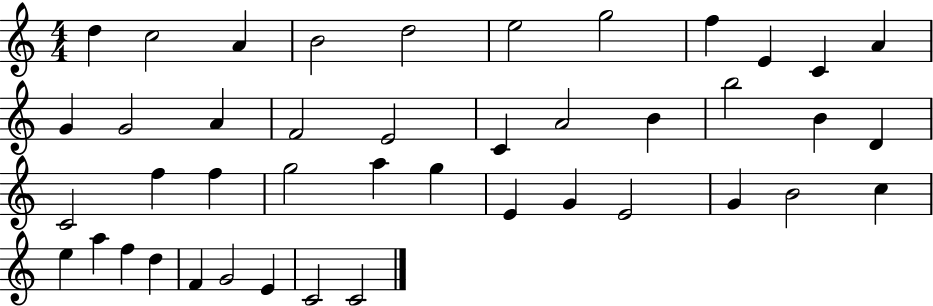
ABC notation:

X:1
T:
M:4/4
L:1/8
K:C
d2 c4 A2 | B4 d4 | e4 g4 | f2 E2 C2 A2 |
G2 G4 A2 | F4 E4 | C2 A4 B2 | b4 B2 D2 |
C4 f2 f2 | g4 a2 g2 | E2 G2 E4 | G2 B4 c2 |
e2 a2 f2 d2 | F2 G4 E2 | C4 C4 |]